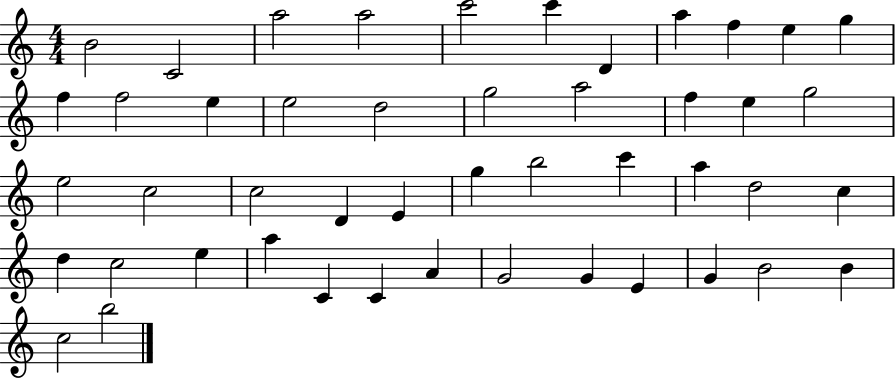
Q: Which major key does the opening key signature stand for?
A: C major